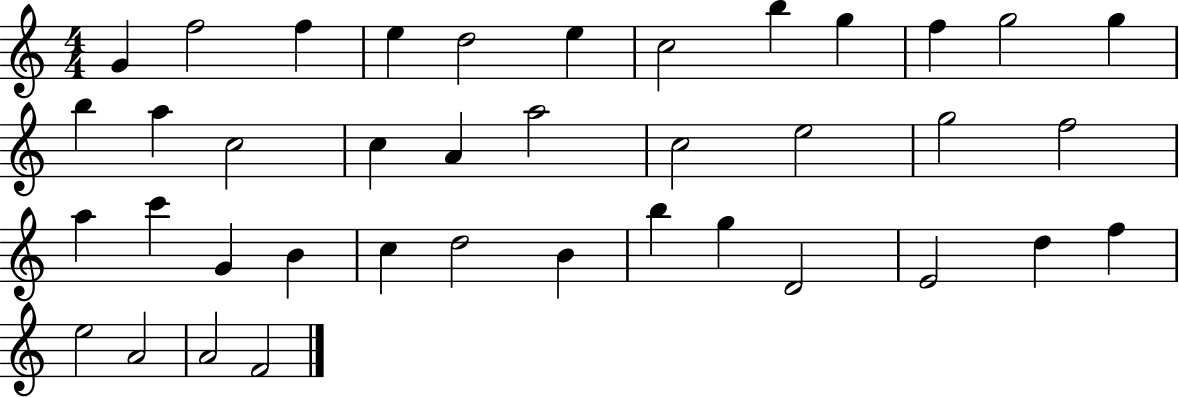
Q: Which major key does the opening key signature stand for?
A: C major